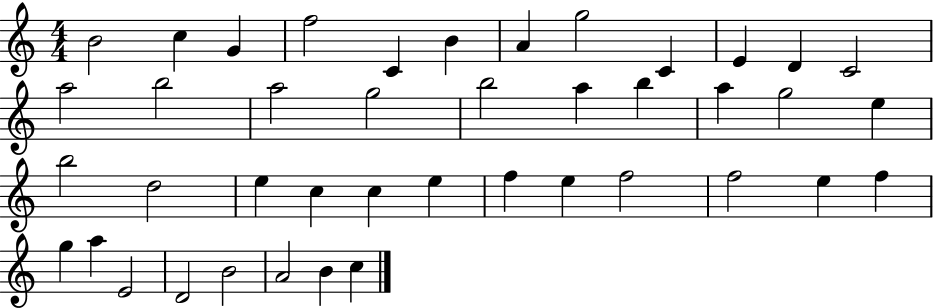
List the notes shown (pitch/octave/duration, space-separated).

B4/h C5/q G4/q F5/h C4/q B4/q A4/q G5/h C4/q E4/q D4/q C4/h A5/h B5/h A5/h G5/h B5/h A5/q B5/q A5/q G5/h E5/q B5/h D5/h E5/q C5/q C5/q E5/q F5/q E5/q F5/h F5/h E5/q F5/q G5/q A5/q E4/h D4/h B4/h A4/h B4/q C5/q